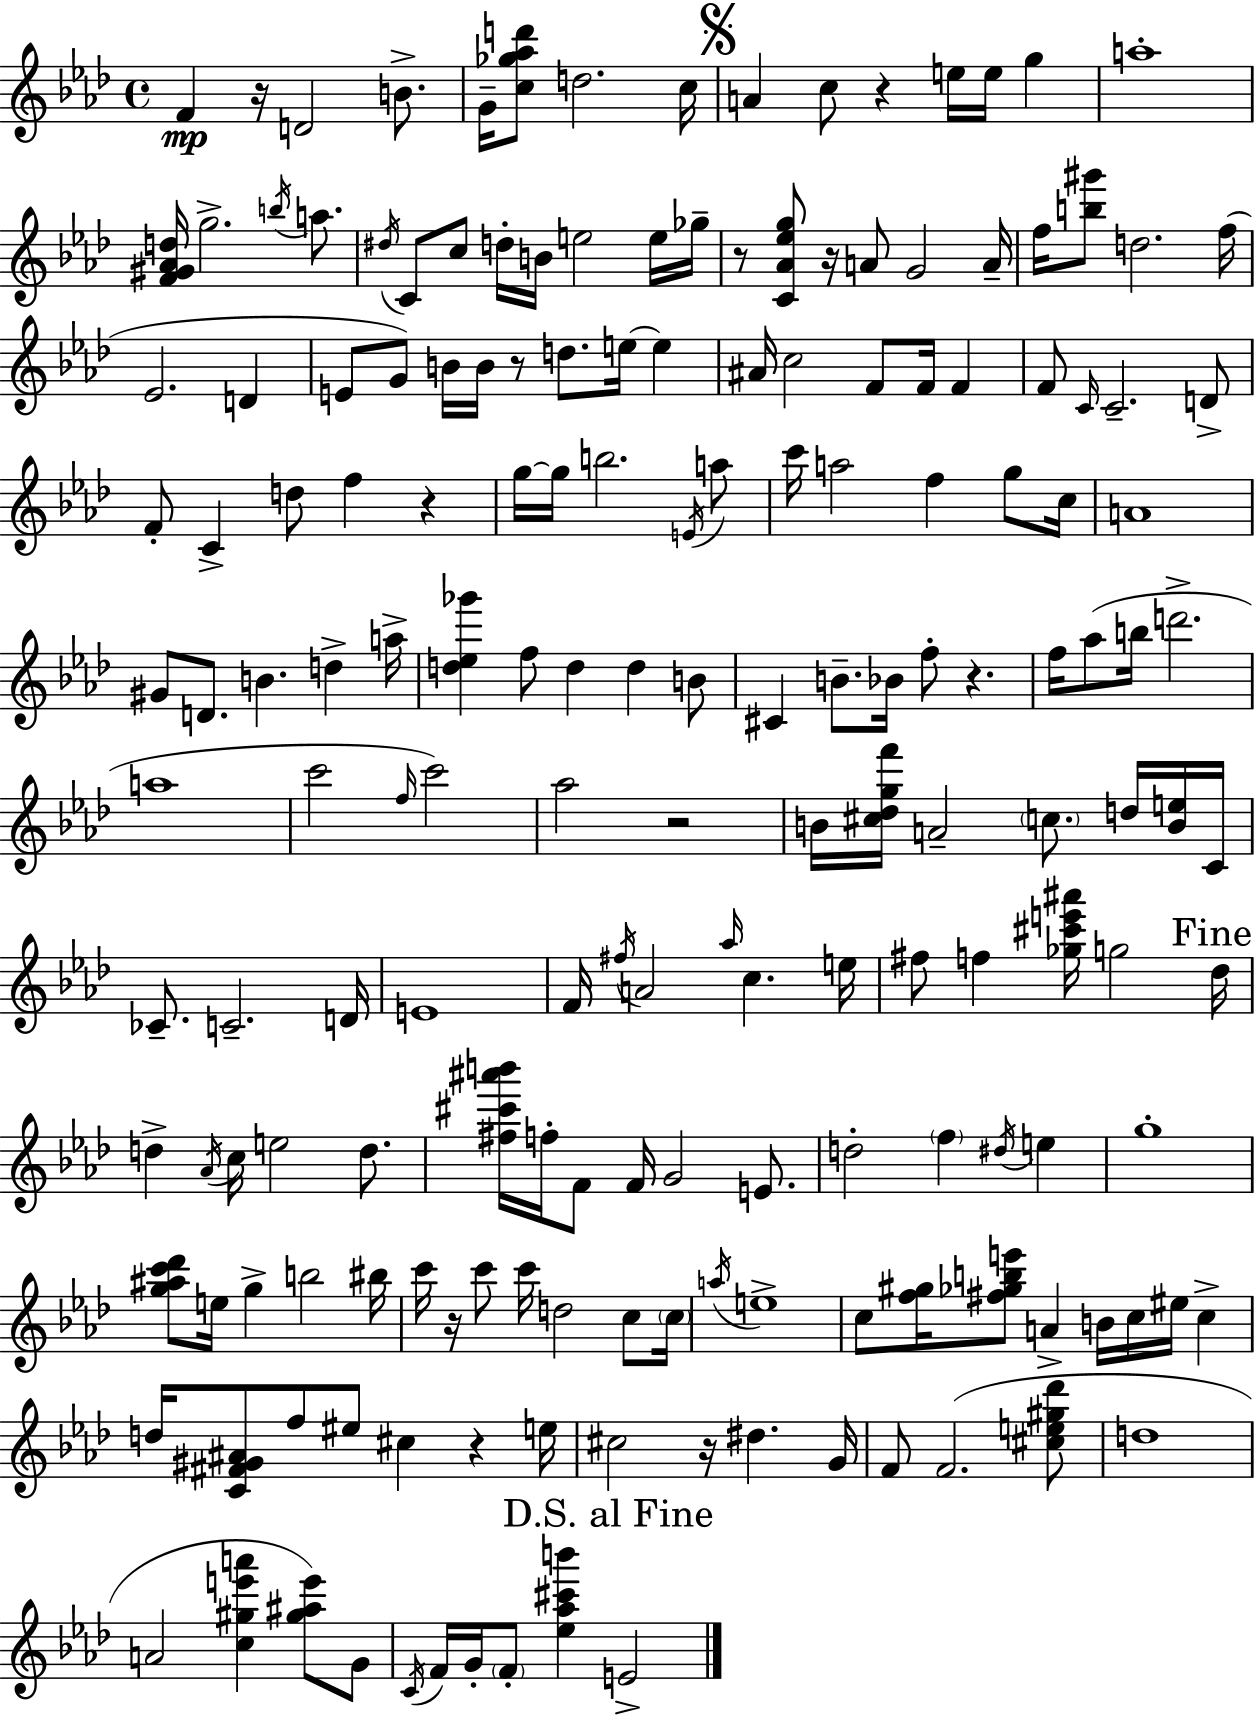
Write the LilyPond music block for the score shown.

{
  \clef treble
  \time 4/4
  \defaultTimeSignature
  \key aes \major
  f'4\mp r16 d'2 b'8.-> | g'16-- <c'' ges'' aes'' d'''>8 d''2. c''16 | \mark \markup { \musicglyph "scripts.segno" } a'4 c''8 r4 e''16 e''16 g''4 | a''1-. | \break <f' gis' aes' d''>16 g''2.-> \acciaccatura { b''16 } a''8. | \acciaccatura { dis''16 } c'8 c''8 d''16-. b'16 e''2 e''16 ges''16-- | r8 <c' aes' ees'' g''>8 r16 a'8 g'2 a'16-- | f''16 <b'' gis'''>8 d''2. f''16( | \break ees'2. d'4 | e'8 g'8) b'16 b'16 r8 d''8. e''16~ e''4 | ais'16 c''2 f'8 f'16 f'4 | f'8 \grace { c'16 } c'2.-- d'8-> | \break f'8-. c'4-> d''8 f''4 r4 | g''16~ g''16 b''2. \acciaccatura { e'16 } a''8 | c'''16 a''2 f''4 g''8 c''16 | a'1 | \break gis'8 d'8. b'4. d''4-> a''16-> | <d'' ees'' ges'''>4 f''8 d''4 d''4 b'8 | cis'4 b'8.-- bes'16 f''8-. r4. | f''16 aes''8( b''16 d'''2.-> | \break a''1 | c'''2 \grace { f''16 }) c'''2 | aes''2 r2 | b'16 <cis'' des'' g'' f'''>16 a'2-- \parenthesize c''8. d''16 <b' e''>16 c'16 | \break ces'8.-- c'2.-- d'16 | e'1 | f'16 \acciaccatura { fis''16 } a'2 \grace { aes''16 } c''4. e''16 | fis''8 f''4 <ges'' cis''' e''' ais'''>16 g''2 des''16 | \break \once \override Score.RehearsalMark.break-visibility = #begin-of-line-invisible \once \override Score.RehearsalMark.self-alignment-X = #RIGHT \mark "Fine" d''4-> \acciaccatura { aes'16 } c''16 e''2 d''8. | <fis'' cis''' ais''' b'''>16 f''16-. f'8 f'16 g'2 e'8. | d''2-. \parenthesize f''4 \acciaccatura { dis''16 } e''4 | g''1-. | \break <g'' ais'' c''' des'''>8 e''16 g''4-> b''2 bis''16 | c'''16 r16 c'''8 c'''16 d''2 c''8 \parenthesize c''16 | \acciaccatura { a''16 } e''1-> | c''8 <f'' gis''>16 <fis'' ges'' b'' e'''>8 a'4-> b'16 c''16 eis''16 c''4-> | \break d''16 <c' fis' gis' ais'>8 f''8 eis''8 cis''4 r4 e''16 | cis''2 r16 dis''4. g'16 | f'8 f'2.( <cis'' e'' gis'' des'''>8 | d''1 | \break a'2 <c'' gis'' e''' a'''>4 <gis'' ais'' e'''>8) g'8 | \acciaccatura { c'16 } f'16 g'16-. \parenthesize f'8-. <ees'' aes'' cis''' b'''>4 e'2-> | \once \override Score.RehearsalMark.break-visibility = #begin-of-line-invisible \once \override Score.RehearsalMark.self-alignment-X = #RIGHT \mark "D.S. al Fine" \bar "|."
}